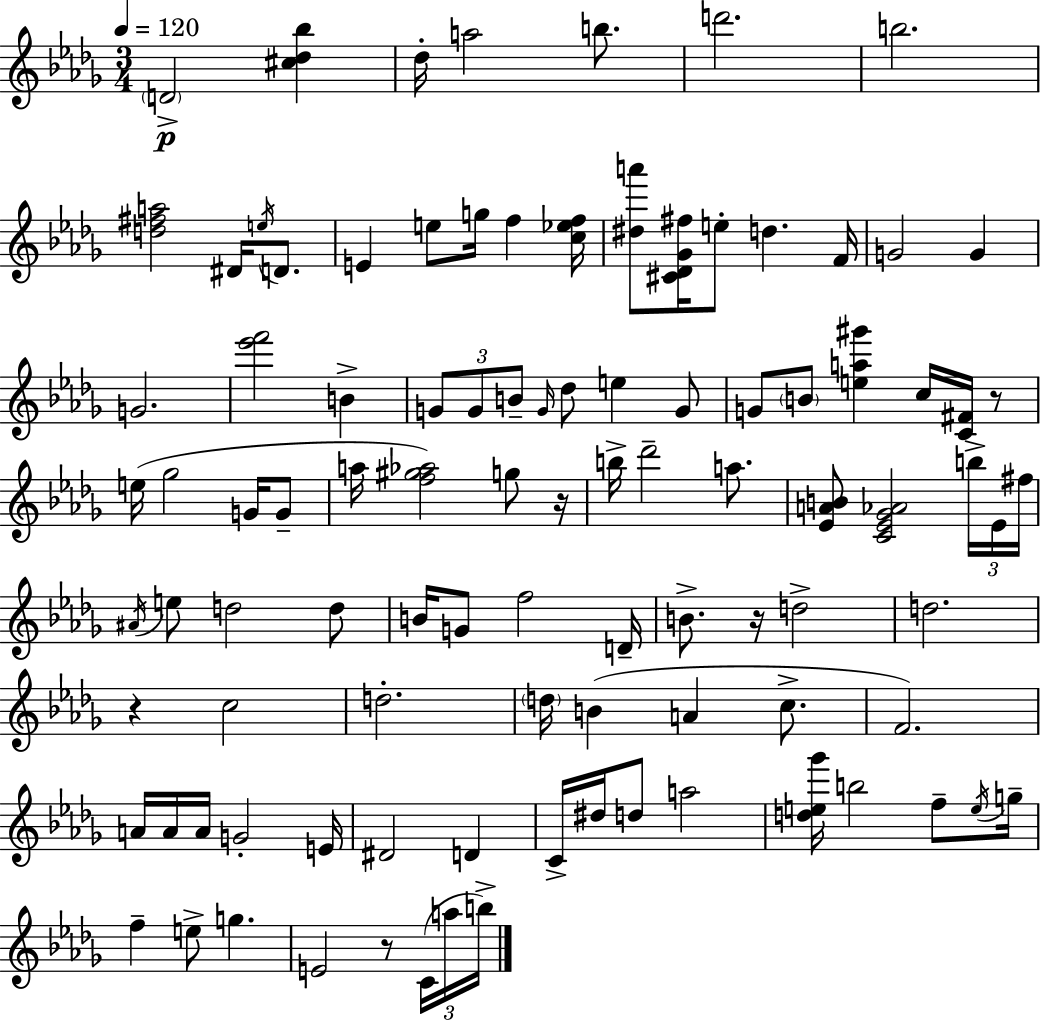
X:1
T:
M:3/4
L:1/8
Q:1/4=120
K:Bbm
!p!!accent!=D4 [^c_db]2 | .d/2 =a4 =b3/2 | =d'6 | =b6 |
[=d^f=a]4 ^D/2 {/=e/2} =D3/2 | =E2 =e =g/2 f2 [c_ef]/2 | [^d=a'] [^C_DG^f]/2 .=e =d3 =F/2 | =G4 =G2 |
=G6 | [e'f']4 !accent!=B2 | (3=G =G !tenuto!=B {=G/2} d =e2 =G | =G =B [=e=a^g']2 c/2 [C^F]/2 z |
(=e/2 g4 =G/2 !tenuto!=G | =a/2 [f^g_a]4) =g z/2 | !accent!=b/2 !tenuto!d'4 =a3/2 | [E=A=B] [CEG_A]4 (3!accent!=b/2 E/2 ^f/2 |
{/^A/2} =e =d4 =d | =B/2 =G f4 !tenuto!=D/2 | !accent!=B3/2 z/2 !accent!=d4 | =d6 |
z2 c4 | .=d6 | =d/2 (=B2 =A2 !accent!c3/2 | F6) |
=A/2 =A/2 =A/2 .=G4 =E/2 | ^D4 =D2 | !accent!C/2 ^d/2 =d =a4 | [=d=eg']/2 =b4 !tenuto!f {/=e/2} !tenuto!=g/2 |
!tenuto!f2 !accent!=e =g3 | =E4 z (3(C/2 =a/2 !accent!=b/2) |]